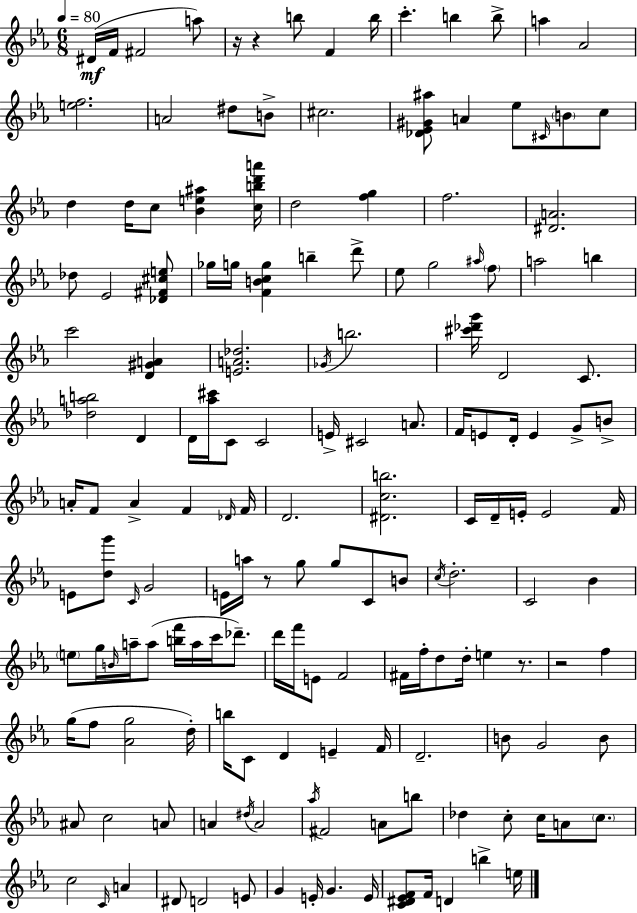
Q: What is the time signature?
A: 6/8